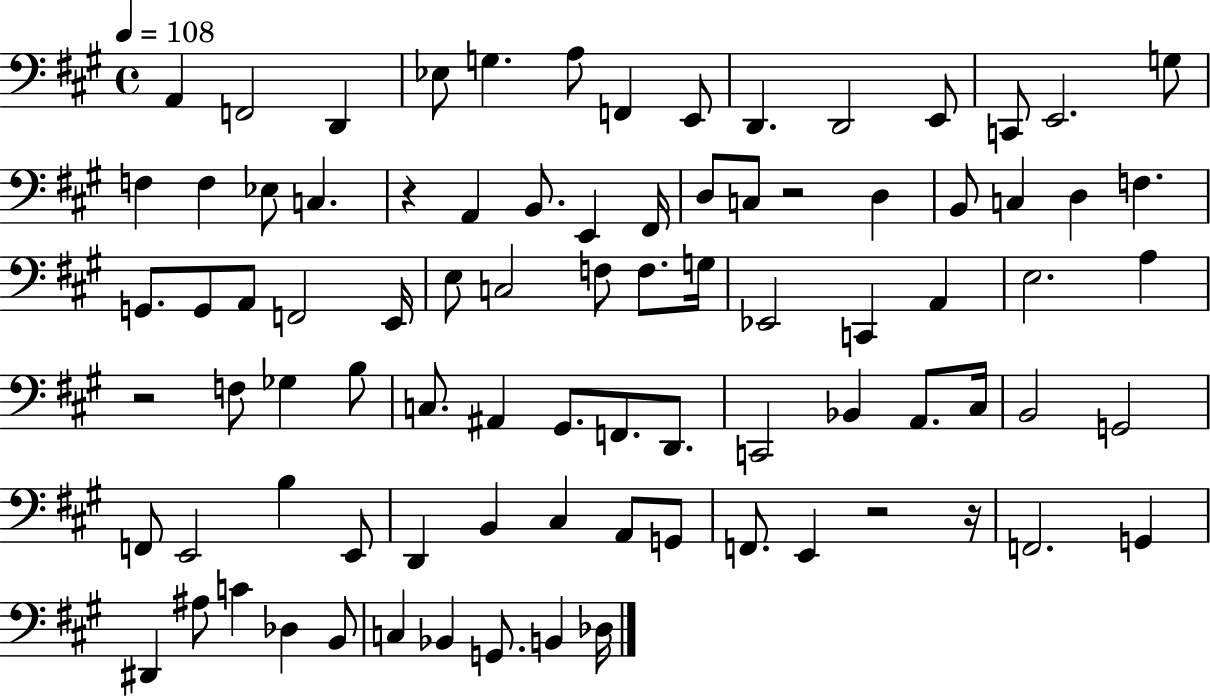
{
  \clef bass
  \time 4/4
  \defaultTimeSignature
  \key a \major
  \tempo 4 = 108
  a,4 f,2 d,4 | ees8 g4. a8 f,4 e,8 | d,4. d,2 e,8 | c,8 e,2. g8 | \break f4 f4 ees8 c4. | r4 a,4 b,8. e,4 fis,16 | d8 c8 r2 d4 | b,8 c4 d4 f4. | \break g,8. g,8 a,8 f,2 e,16 | e8 c2 f8 f8. g16 | ees,2 c,4 a,4 | e2. a4 | \break r2 f8 ges4 b8 | c8. ais,4 gis,8. f,8. d,8. | c,2 bes,4 a,8. cis16 | b,2 g,2 | \break f,8 e,2 b4 e,8 | d,4 b,4 cis4 a,8 g,8 | f,8. e,4 r2 r16 | f,2. g,4 | \break dis,4 ais8 c'4 des4 b,8 | c4 bes,4 g,8. b,4 des16 | \bar "|."
}